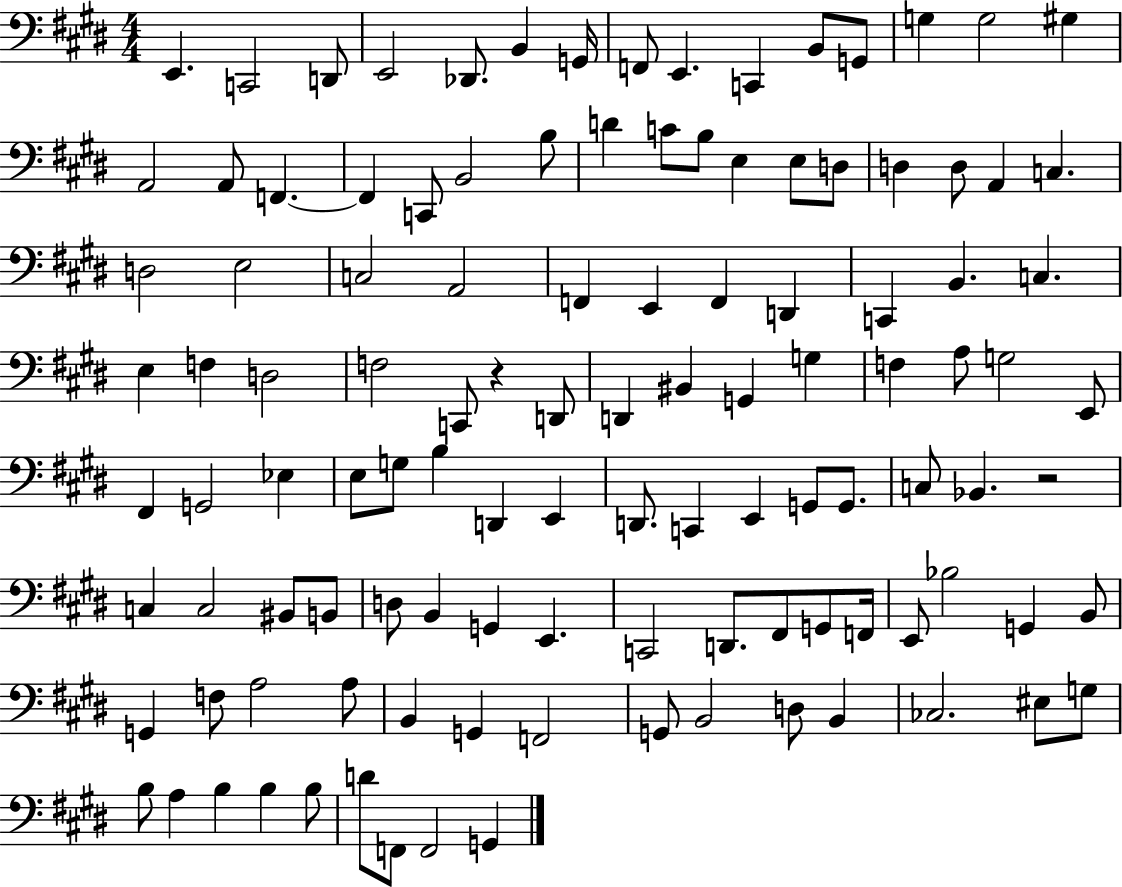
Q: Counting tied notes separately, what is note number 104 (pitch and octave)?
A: B3